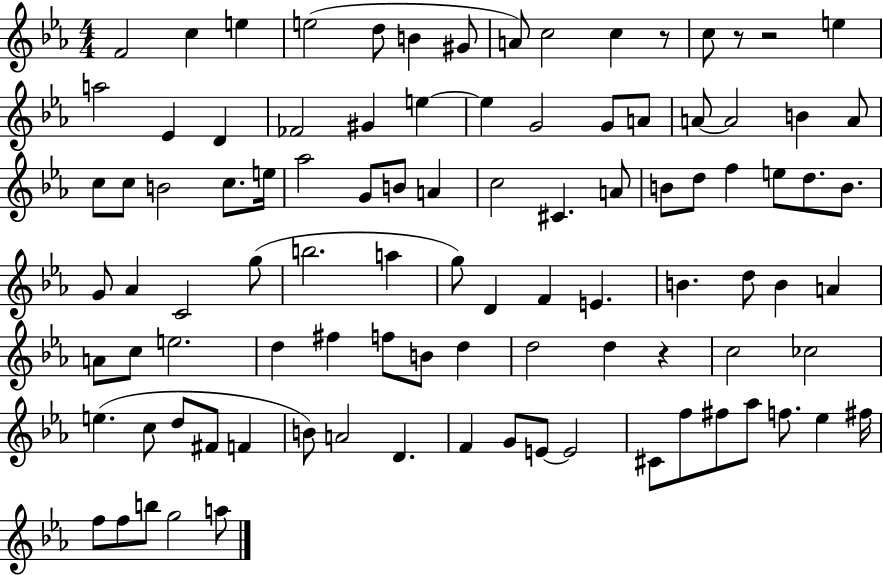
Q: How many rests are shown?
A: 4